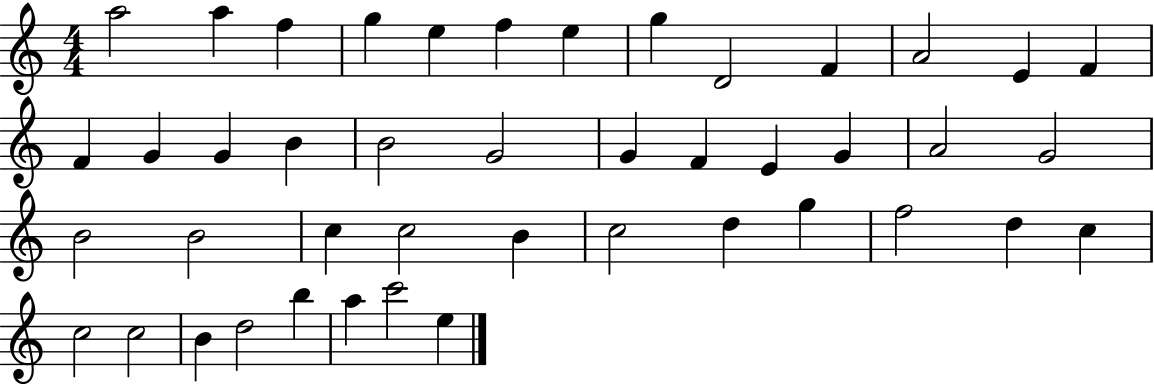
A5/h A5/q F5/q G5/q E5/q F5/q E5/q G5/q D4/h F4/q A4/h E4/q F4/q F4/q G4/q G4/q B4/q B4/h G4/h G4/q F4/q E4/q G4/q A4/h G4/h B4/h B4/h C5/q C5/h B4/q C5/h D5/q G5/q F5/h D5/q C5/q C5/h C5/h B4/q D5/h B5/q A5/q C6/h E5/q